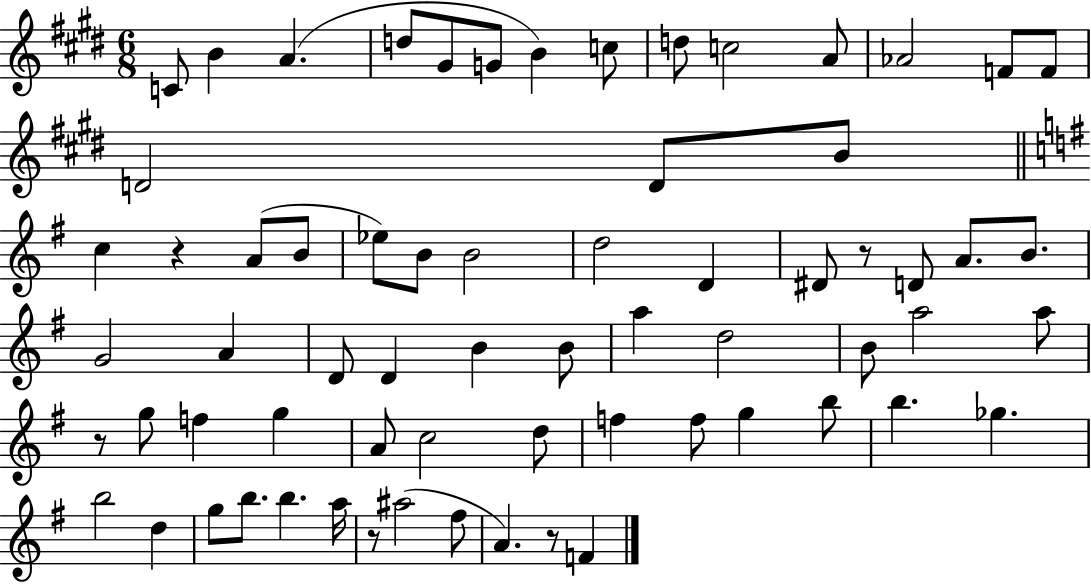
{
  \clef treble
  \numericTimeSignature
  \time 6/8
  \key e \major
  c'8 b'4 a'4.( | d''8 gis'8 g'8 b'4) c''8 | d''8 c''2 a'8 | aes'2 f'8 f'8 | \break d'2 d'8 b'8 | \bar "||" \break \key g \major c''4 r4 a'8( b'8 | ees''8) b'8 b'2 | d''2 d'4 | dis'8 r8 d'8 a'8. b'8. | \break g'2 a'4 | d'8 d'4 b'4 b'8 | a''4 d''2 | b'8 a''2 a''8 | \break r8 g''8 f''4 g''4 | a'8 c''2 d''8 | f''4 f''8 g''4 b''8 | b''4. ges''4. | \break b''2 d''4 | g''8 b''8. b''4. a''16 | r8 ais''2( fis''8 | a'4.) r8 f'4 | \break \bar "|."
}